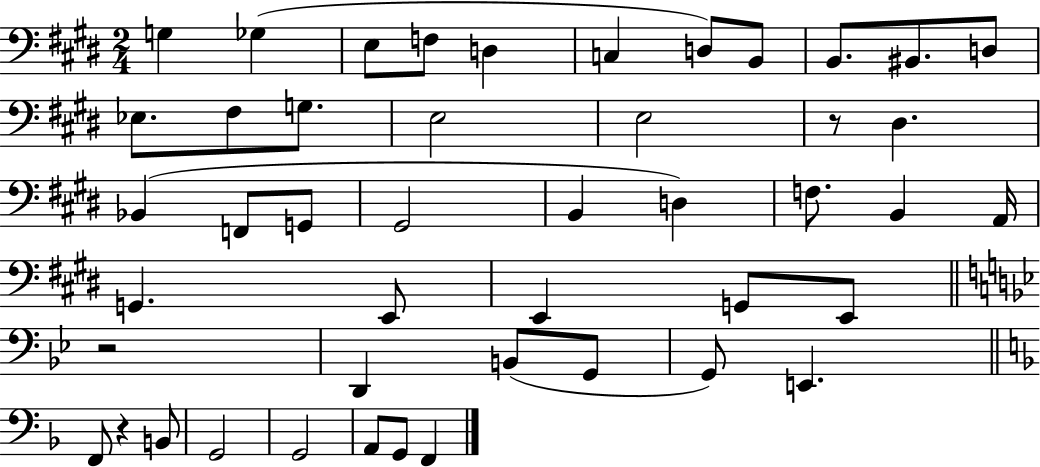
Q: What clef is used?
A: bass